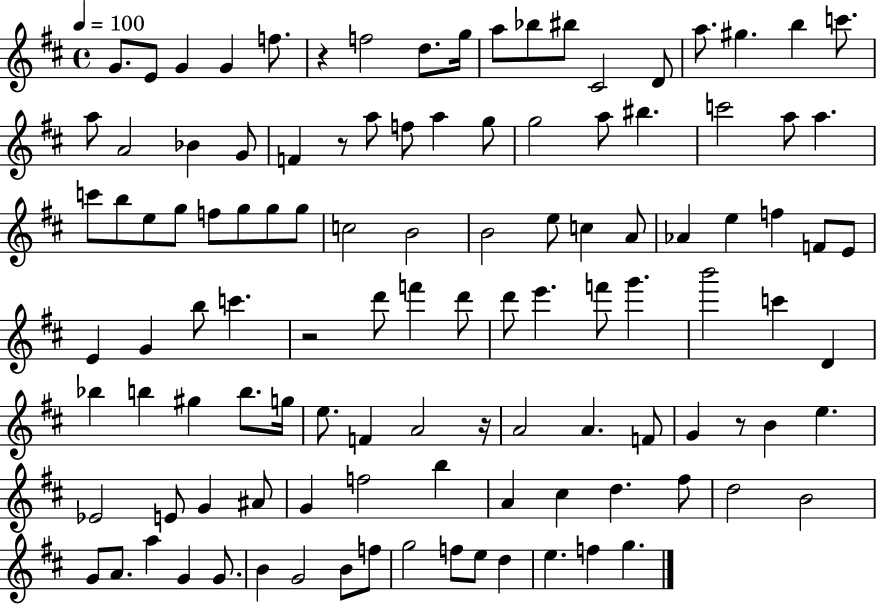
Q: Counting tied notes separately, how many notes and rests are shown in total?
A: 113